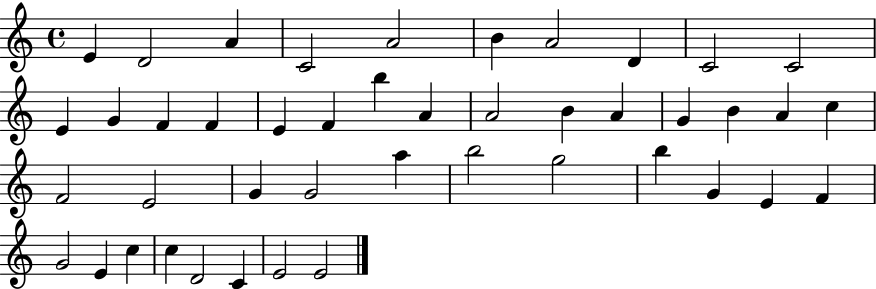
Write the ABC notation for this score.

X:1
T:
M:C
L:1/8
K:C
E2 D4 A2 | C4 A4 | B2 A4 D2 | C4 C4 |
E2 G2 F2 F2 | E2 F2 b2 A2 | A4 B2 A2 | G2 B2 A2 c2 |
F4 E4 | G2 G4 a2 | b4 g4 | b2 G2 E2 F2 |
G4 E2 c2 | c2 D4 C2 | E4 E4 |]